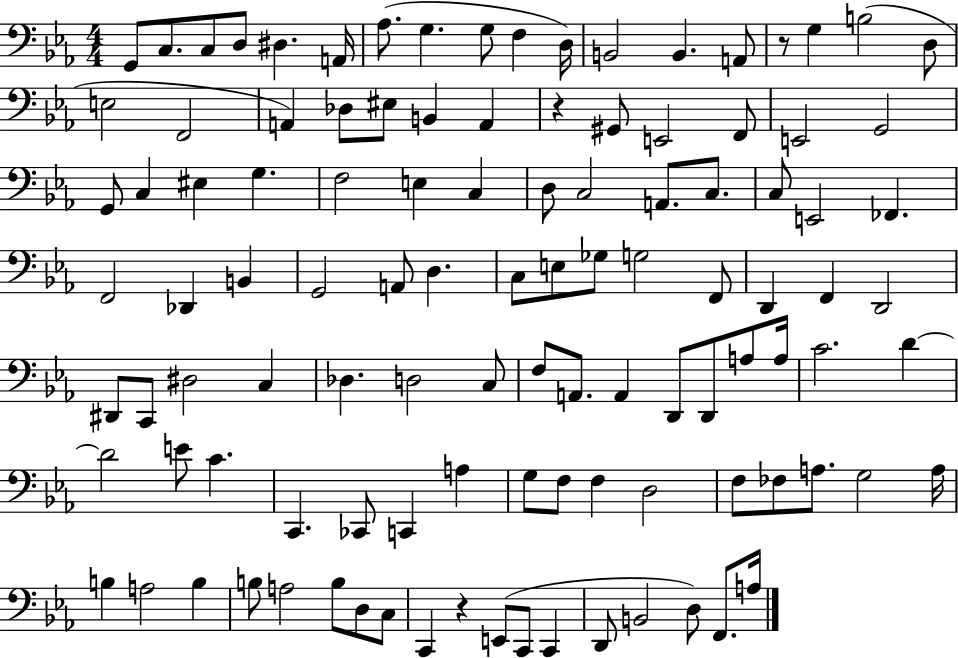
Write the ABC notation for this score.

X:1
T:
M:4/4
L:1/8
K:Eb clef=bass
G,, C,3/2 C, D, ^D,3 =A,,/2 | (A,3/2 G,3 G, F,2 D,/2) | =B,,4 =B,,3 =A,, | z G,2 (=B,4 D, |
=E,4 F,,4 | =A,,2) _D, ^E, =B,,2 =A,,2 | z2 ^G,, =E,,4 F,, | =E,,4 G,,4 |
G,, C,2 ^E,2 G,3 | F,4 =E,2 C,2 | D, C,4 =A,,3/2 C,3/2 | C, =E,,4 _F,,3 |
F,,4 _D,,2 =B,,2 | G,,4 =A,, D,3 | C, =E, _G, =G,4 F,, | D,,2 F,,2 D,,4 |
^D,, C,, ^D,4 C,2 | _D,3 =D,4 C, | F, =A,,3/2 =A,,2 D,, D,, =A, =A,/2 | C6 D2- |
D4 =E C3 | C,,3 _C,, =C,,2 =A,2 | G, F, F,2 D,4 | F, _F, =A,3/2 G,4 =A,/2 |
=B,2 =A,4 =B,2 | =B, =A,4 =B, D, C, | C,,2 z2 (=E,, C,, C,,2 | D,, =B,,4 D,) F,,3/2 =A,/2 |]